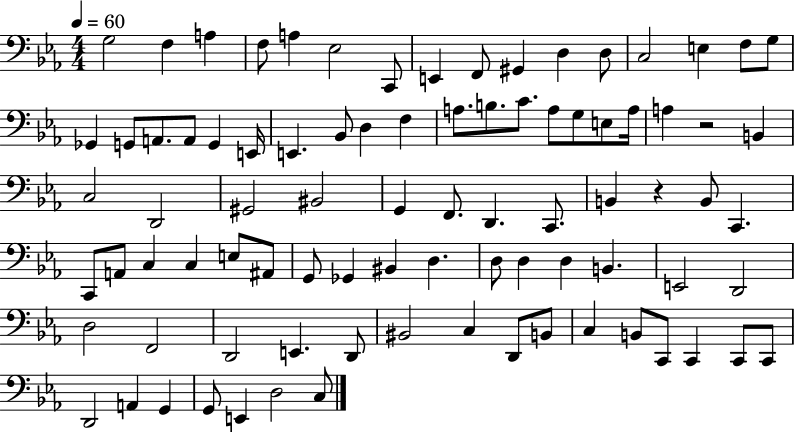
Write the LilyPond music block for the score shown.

{
  \clef bass
  \numericTimeSignature
  \time 4/4
  \key ees \major
  \tempo 4 = 60
  g2 f4 a4 | f8 a4 ees2 c,8 | e,4 f,8 gis,4 d4 d8 | c2 e4 f8 g8 | \break ges,4 g,8 a,8. a,8 g,4 e,16 | e,4. bes,8 d4 f4 | a8. b8. c'8. a8 g8 e8 a16 | a4 r2 b,4 | \break c2 d,2 | gis,2 bis,2 | g,4 f,8. d,4. c,8. | b,4 r4 b,8 c,4. | \break c,8 a,8 c4 c4 e8 ais,8 | g,8 ges,4 bis,4 d4. | d8 d4 d4 b,4. | e,2 d,2 | \break d2 f,2 | d,2 e,4. d,8 | bis,2 c4 d,8 b,8 | c4 b,8 c,8 c,4 c,8 c,8 | \break d,2 a,4 g,4 | g,8 e,4 d2 c8 | \bar "|."
}